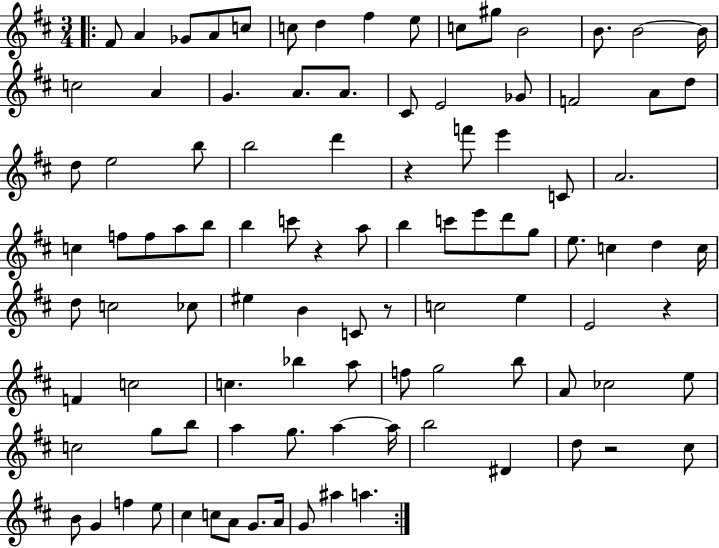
F#4/e A4/q Gb4/e A4/e C5/e C5/e D5/q F#5/q E5/e C5/e G#5/e B4/h B4/e. B4/h B4/s C5/h A4/q G4/q. A4/e. A4/e. C#4/e E4/h Gb4/e F4/h A4/e D5/e D5/e E5/h B5/e B5/h D6/q R/q F6/e E6/q C4/e A4/h. C5/q F5/e F5/e A5/e B5/e B5/q C6/e R/q A5/e B5/q C6/e E6/e D6/e G5/e E5/e. C5/q D5/q C5/s D5/e C5/h Cb5/e E#5/q B4/q C4/e R/e C5/h E5/q E4/h R/q F4/q C5/h C5/q. Bb5/q A5/e F5/e G5/h B5/e A4/e Cb5/h E5/e C5/h G5/e B5/e A5/q G5/e. A5/q A5/s B5/h D#4/q D5/e R/h C#5/e B4/e G4/q F5/q E5/e C#5/q C5/e A4/e G4/e. A4/s G4/e A#5/q A5/q.